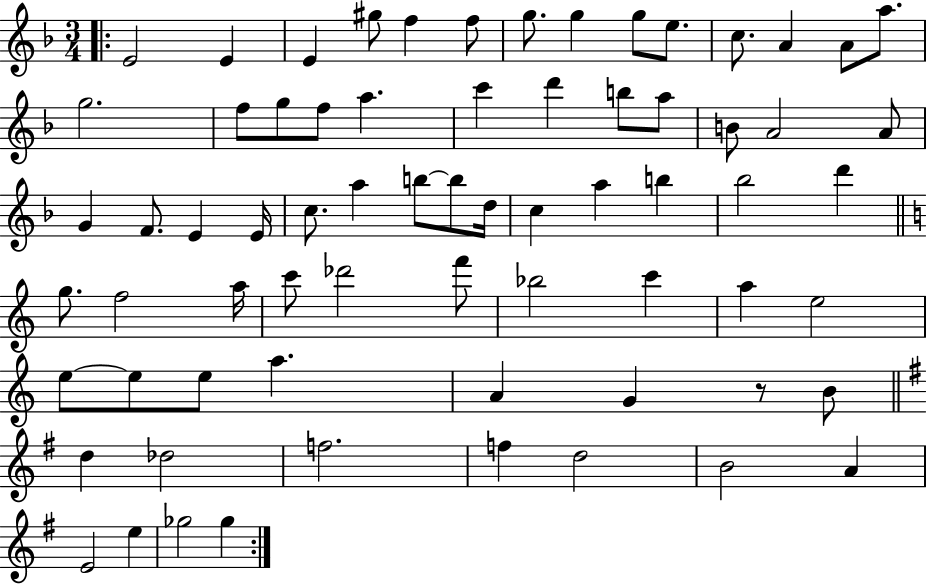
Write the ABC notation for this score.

X:1
T:
M:3/4
L:1/8
K:F
|: E4 E2 | E2 ^g f2 f | g3/2 g2 g e3/2 | c3/2 A2 A a3/2 |
g6 | f g f a3 | c'2 d'2 =b a | =B A4 A |
G2 F3/2 E2 E/2 | c3/2 a2 =b- =b d/2 | c2 a2 =b2 | b4 d'2 ||
K:Am
g3/2 f4 a/2 | c' _d'4 f' | _b4 c'2 | a2 e4 |
e- e e a3 | A2 G2 z B ||
K:G
d2 _d4 | =f6 | =f2 d4 | B4 A2 |
E4 e2 | _g4 _g2 :|